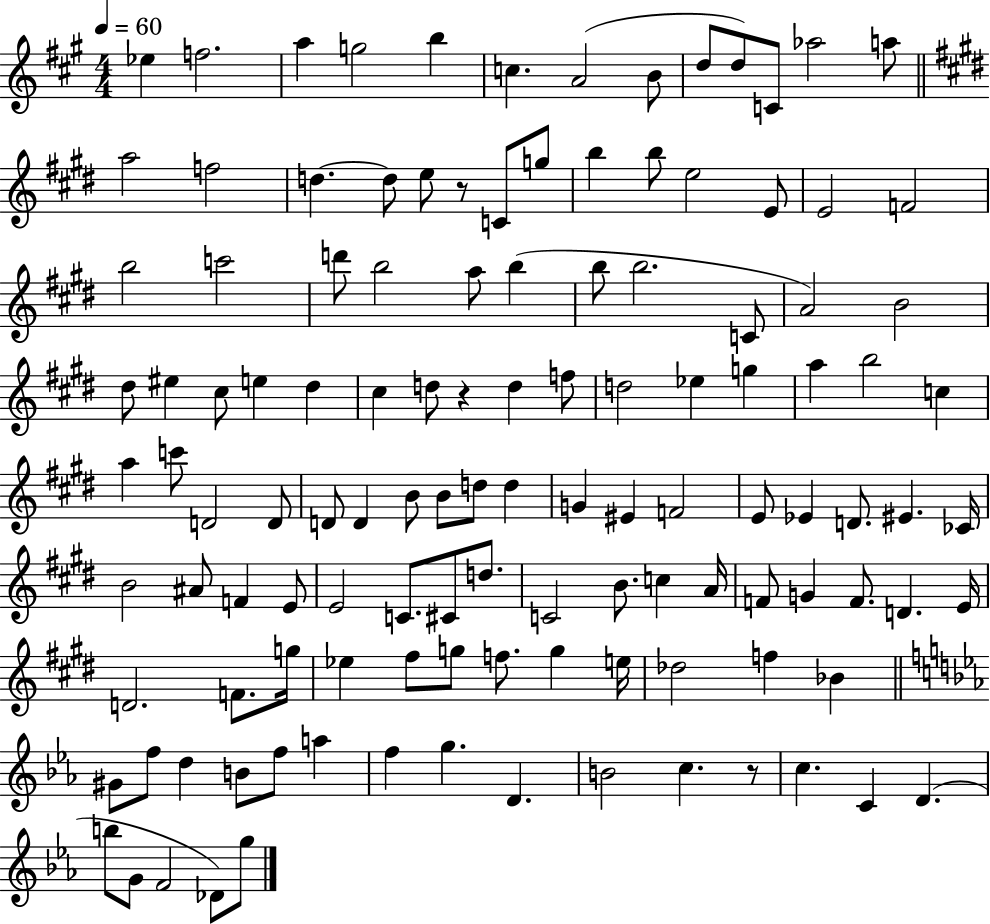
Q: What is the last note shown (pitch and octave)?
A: G5